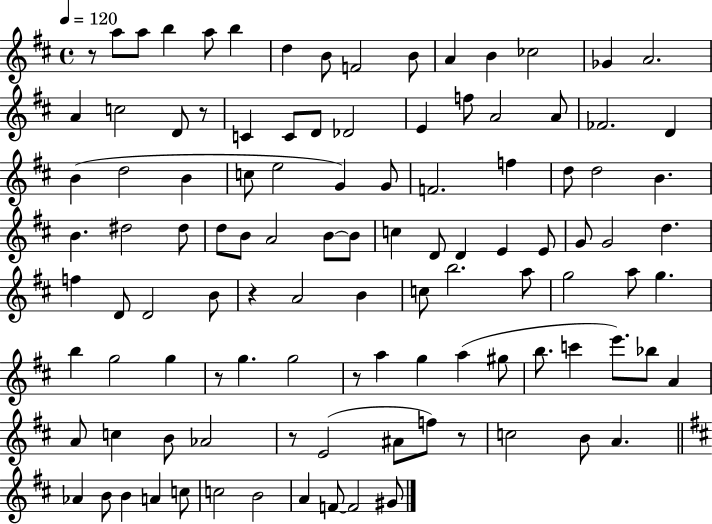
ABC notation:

X:1
T:
M:C
L:1/8
Q:1/4=120
K:D
z a a b2 a b2 | d2 B =F4 B | A2 B2 _c4 | _G2 A6 |
A2 =c4 D z | =C2 =C D _D4 | E2 =f A4 A | _F6 D2 |
(B2 d4 B2 | =c e4 G2) G | =F6 =f2 | d d4 B3 |
B3 ^d4 ^d | d B A4 B- B | =c2 D D2 E2 E | G G4 d3 |
=f2 D D4 B | z2 A4 B2 | =c b6 a | g4 a g3 |
b2 g4 g2 | z g3 g4 | z a2 g2 (a2 ^g | b3/2 =c'2 e'3/2) _b A2 |
A =c2 B _A4 | z (E4 ^A =f) z | =c4 B A3 ||
K:D
_A2 B B2 =A2 =c | =c4 B4 | A2 =F- =F4 ^G |]